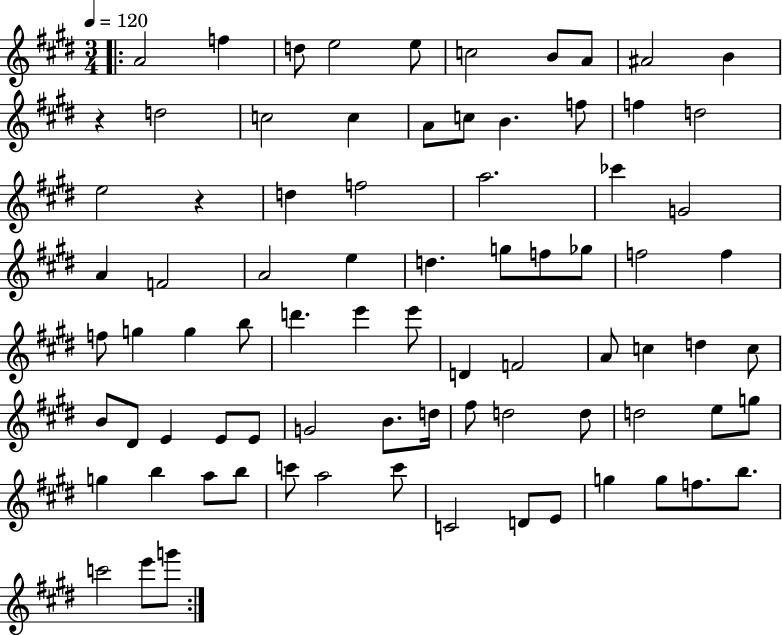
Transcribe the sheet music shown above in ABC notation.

X:1
T:
M:3/4
L:1/8
Q:1/4=120
K:E
|: A4 =f2 | =d e4 e | =c4 B A | ^A4 B2 |
z2 =d4 | =c4 =c2 | A =c B3 =f | =f2 =d4 |
e4 z2 | =d2 =f4 | a6 | _c'2 =G4 |
A2 =F4 | A4 e2 | =d3 =g =f _g | =f4 =f2 |
=f =g2 =g2 b | =d'3 e'2 e' | =D2 =F4 | A =c2 =d2 =c |
B D E2 E E | =G4 B3/2 =d/2 | f =d4 =d | =d4 e =g |
=g2 b2 a b | =c' a4 =c' | =C4 =D E | =g2 =g =f3/2 b3/2 |
=c'4 e' =g' :|